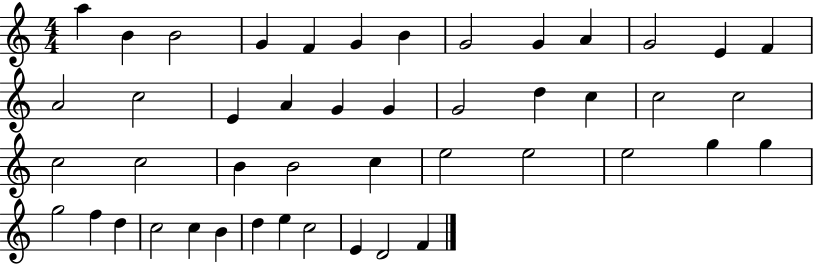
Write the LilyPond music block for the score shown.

{
  \clef treble
  \numericTimeSignature
  \time 4/4
  \key c \major
  a''4 b'4 b'2 | g'4 f'4 g'4 b'4 | g'2 g'4 a'4 | g'2 e'4 f'4 | \break a'2 c''2 | e'4 a'4 g'4 g'4 | g'2 d''4 c''4 | c''2 c''2 | \break c''2 c''2 | b'4 b'2 c''4 | e''2 e''2 | e''2 g''4 g''4 | \break g''2 f''4 d''4 | c''2 c''4 b'4 | d''4 e''4 c''2 | e'4 d'2 f'4 | \break \bar "|."
}